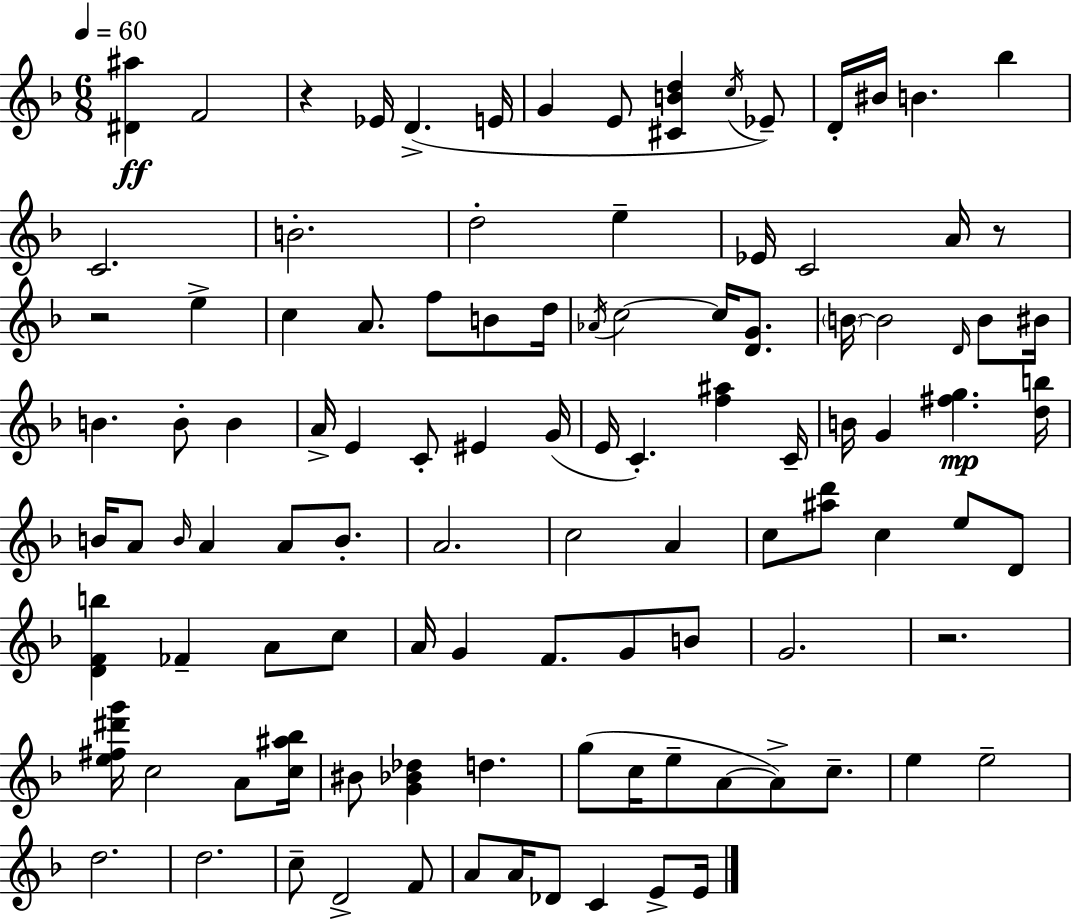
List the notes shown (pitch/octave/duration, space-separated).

[D#4,A#5]/q F4/h R/q Eb4/s D4/q. E4/s G4/q E4/e [C#4,B4,D5]/q {C5/s} Eb4/e D4/s B#4/s B4/q. Bb5/q C4/h. B4/h. D5/h E5/q Eb4/s C4/h A4/s R/e R/h E5/q C5/q A4/e. F5/e B4/e D5/s {Ab4/s} C5/h C5/s [D4,G4]/e. B4/s B4/h {D4/s} B4/e B#4/s B4/q. B4/e B4/q A4/s E4/q C4/e E#4/q G4/s E4/s C4/q. [F5,A#5]/q C4/s B4/s G4/q [F#5,G5]/q. [D5,B5]/s B4/s A4/e {B4/s} A4/q A4/e B4/e. A4/h. C5/h A4/q C5/e [A#5,D6]/e C5/q E5/e D4/e [D4,F4,B5]/q Fb4/q A4/e C5/e A4/s G4/q F4/e. G4/e B4/e G4/h. R/h. [E5,F#5,D#6,G6]/s C5/h A4/e [C5,A#5,Bb5]/s B#4/e [G4,Bb4,Db5]/q D5/q. G5/e C5/s E5/e A4/e A4/e C5/e. E5/q E5/h D5/h. D5/h. C5/e D4/h F4/e A4/e A4/s Db4/e C4/q E4/e E4/s